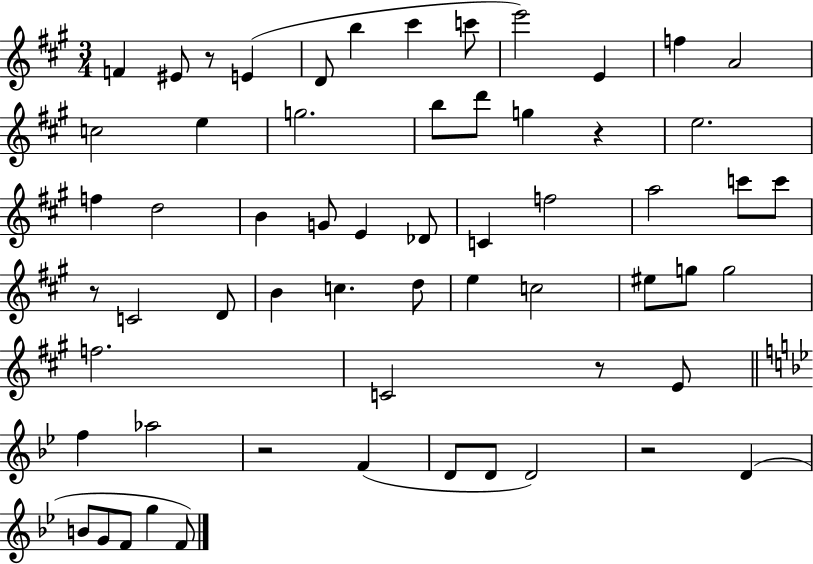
X:1
T:
M:3/4
L:1/8
K:A
=F2 ^E z (=E2 | D b2 c'2 =c' | e'4) E2 | =f2 A4 |
=c4 e2 | =g6 | b d' =g2 z2 | e6 |
=f2 d4 | B2 =G E2 _D | =C2 =f4 | a4 =c' =c' |
z =C4 D | B2 =c3 d | e2 =c4 | ^e =g =g4 |
=f6 | =C4 z E ||
K:Gm
f2 _a4 | z4 (F2 | D D D4) | z4 (D2 |
=B G F g2 F) |]